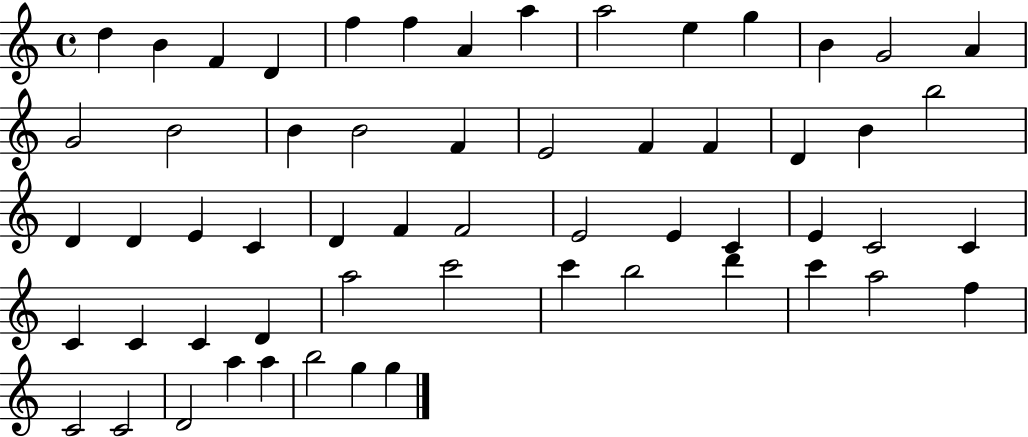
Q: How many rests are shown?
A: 0